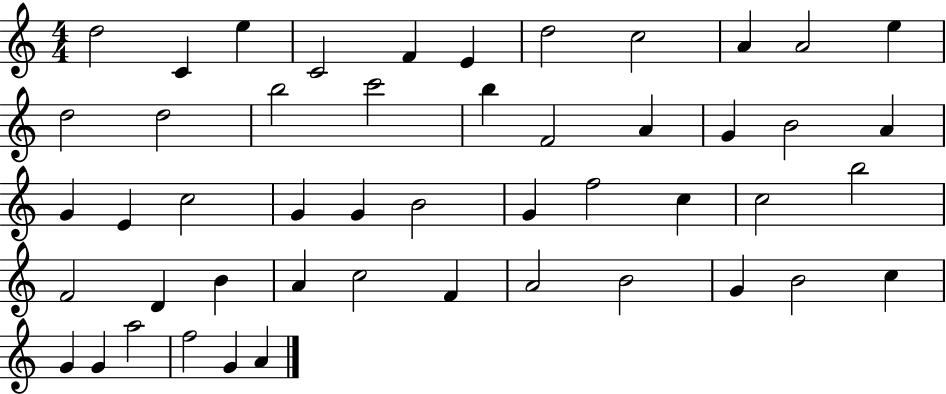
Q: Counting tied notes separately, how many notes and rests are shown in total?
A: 49